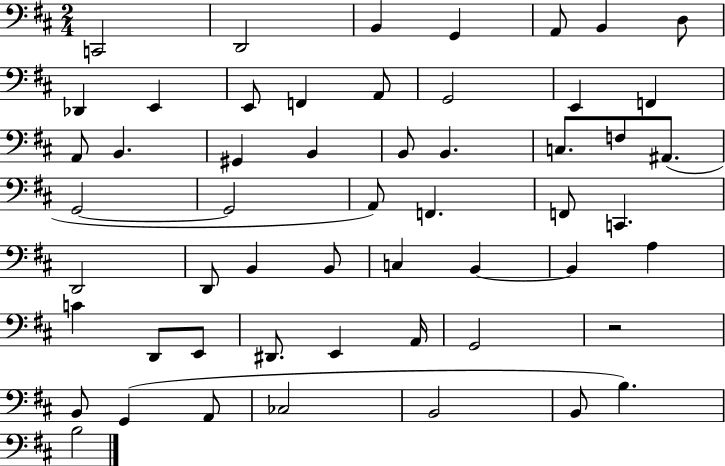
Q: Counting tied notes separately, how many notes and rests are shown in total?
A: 54